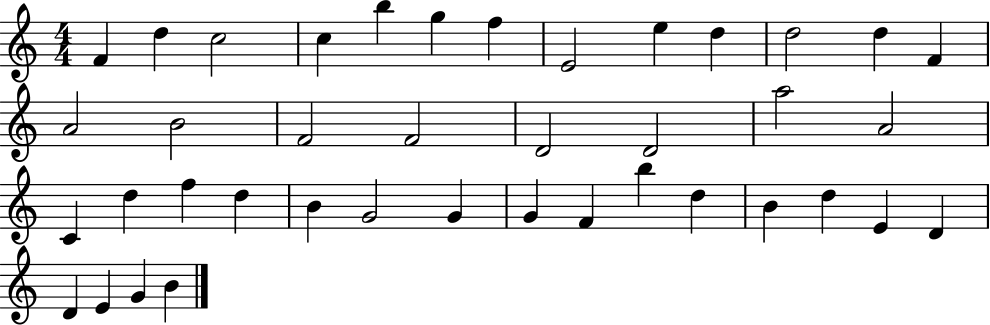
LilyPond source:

{
  \clef treble
  \numericTimeSignature
  \time 4/4
  \key c \major
  f'4 d''4 c''2 | c''4 b''4 g''4 f''4 | e'2 e''4 d''4 | d''2 d''4 f'4 | \break a'2 b'2 | f'2 f'2 | d'2 d'2 | a''2 a'2 | \break c'4 d''4 f''4 d''4 | b'4 g'2 g'4 | g'4 f'4 b''4 d''4 | b'4 d''4 e'4 d'4 | \break d'4 e'4 g'4 b'4 | \bar "|."
}